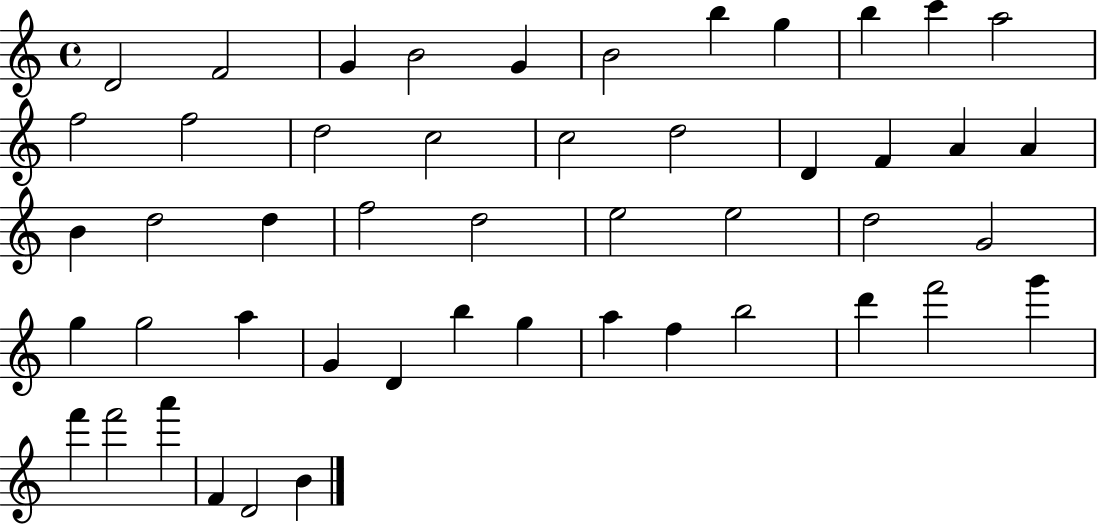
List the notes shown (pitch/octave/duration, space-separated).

D4/h F4/h G4/q B4/h G4/q B4/h B5/q G5/q B5/q C6/q A5/h F5/h F5/h D5/h C5/h C5/h D5/h D4/q F4/q A4/q A4/q B4/q D5/h D5/q F5/h D5/h E5/h E5/h D5/h G4/h G5/q G5/h A5/q G4/q D4/q B5/q G5/q A5/q F5/q B5/h D6/q F6/h G6/q F6/q F6/h A6/q F4/q D4/h B4/q